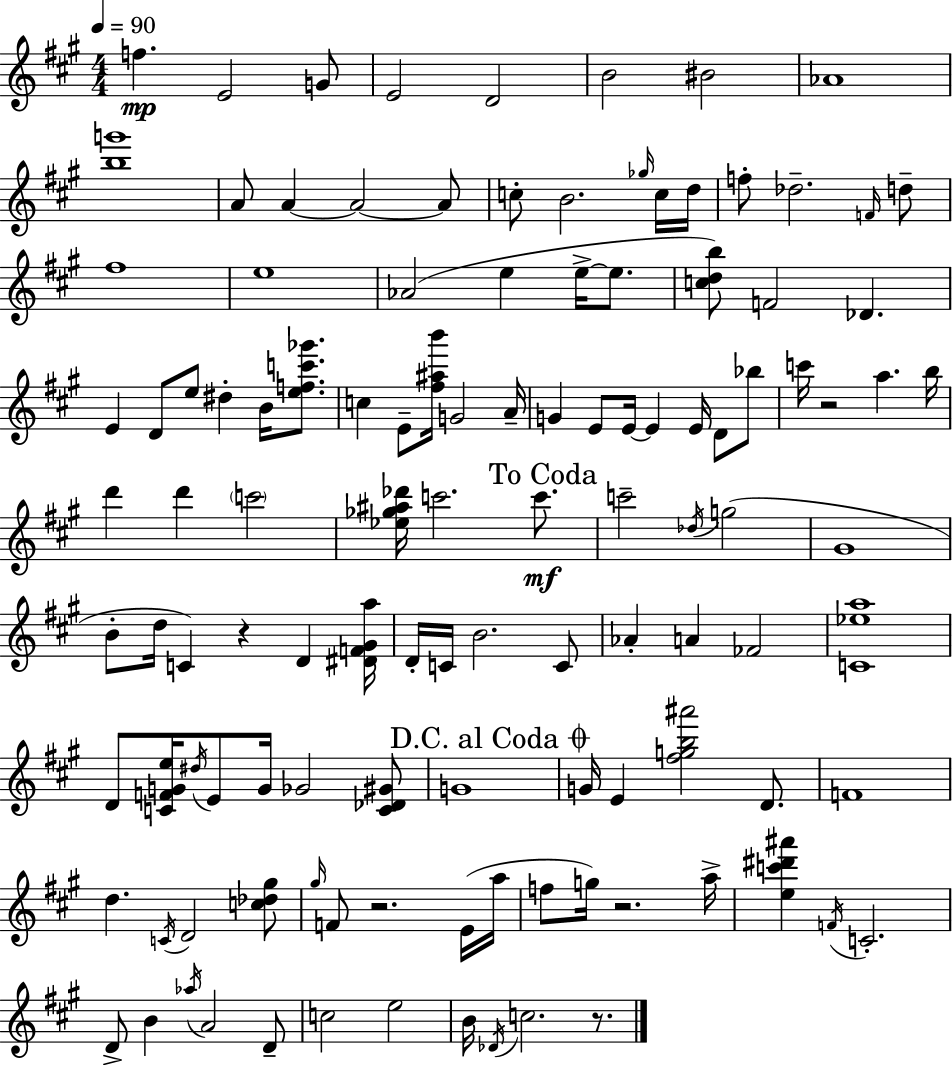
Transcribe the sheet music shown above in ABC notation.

X:1
T:
M:4/4
L:1/8
Q:1/4=90
K:A
!mp!=f3 E4 =G | E4 D4 | B4 ^B4 | _A8 |
[b=g']8 | A A2- A4- A | .=c B6 {_g/2} =c/2 d/2 | .=f !tenuto!_d6 {=F/2} !tenuto!=d |
f8 | e8 | (_A4 e2 !accent!e/2- e3/2 | [=cdb]) =F4 _D3 |
E2 D e .^d2 B/2 [e=f=c'_g']3/2 | =c2 !tenuto!E [f^ab']/2 =G4 !tenuto!=A/2 | =G2 E E/2- E2 E/2 D _b | =c'/2 z4 a3 b/2 |
d'2 d'2 =c'4 | [_e_g^a_d']/2 =c'6 !mf!=c'3/2 "^To Coda"| !tenuto!=c'4 {/_d/2} (=g4 | G8 |
.B d/2 =C2) z2 D2 [^D=FGa]/2 | .D/2 =C/2 B6 =C | ._A2 =A2 _F4 | [=C_ea]8 |
D [=C=F=Ge]/2 {/^d/2} E =G/2 _G4 [=C_D^G] | =G8 "^D.C. al Coda"| !coda!=G/2 E2 [f=gb^a']4 D3/2 | =F8 |
d3 {/=C/2} D4 [=c_dg] | {g/2} =F z6 (E/2 a/2 | =f =g/2) z6 !accent!a/2 | [e=c'^d'^a']2 {/=F/2} .=C6 |
!accent!D B2 {/_a/2} =A4 !tenuto!D | =c4 e4 | B/2 {/_D/2} =c6 z3/2 |]